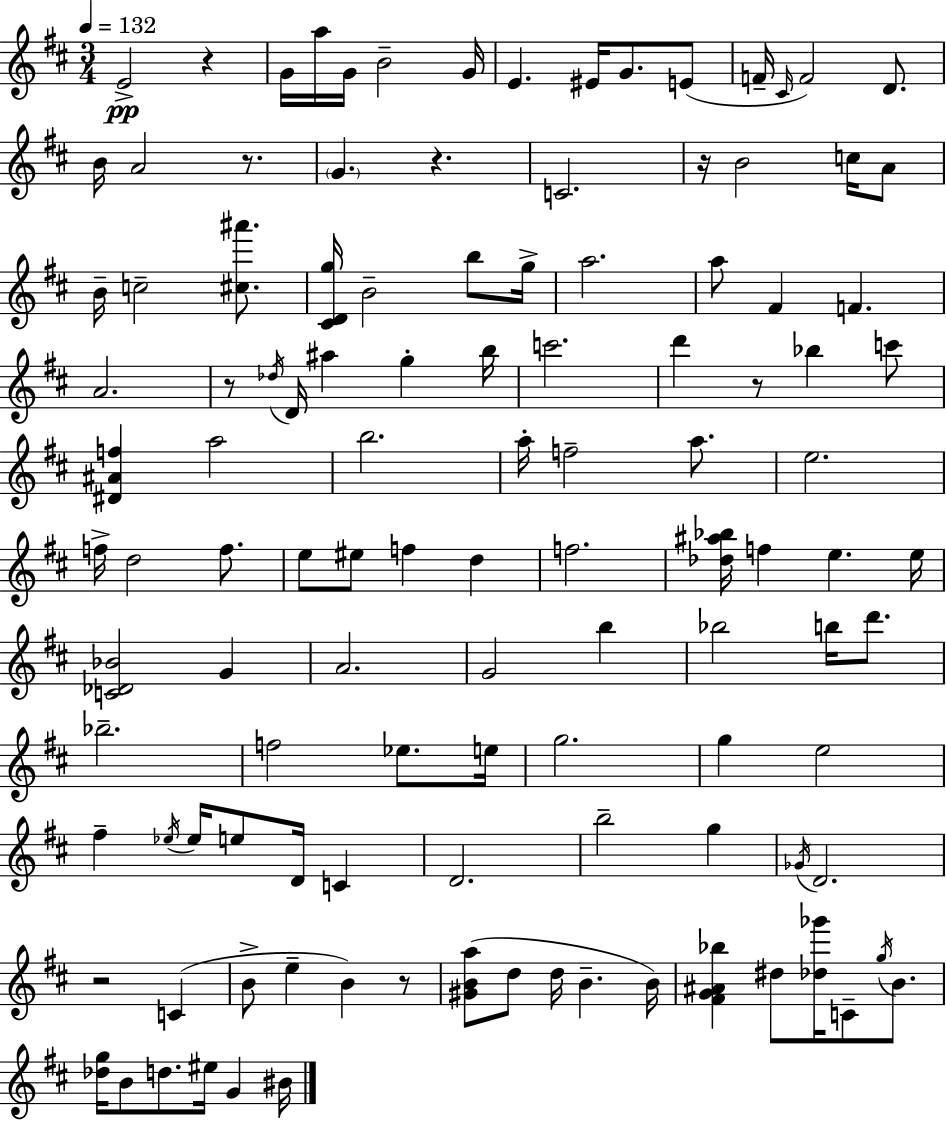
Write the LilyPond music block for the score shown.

{
  \clef treble
  \numericTimeSignature
  \time 3/4
  \key d \major
  \tempo 4 = 132
  e'2->\pp r4 | g'16 a''16 g'16 b'2-- g'16 | e'4. eis'16 g'8. e'8( | f'16-- \grace { cis'16 } f'2) d'8. | \break b'16 a'2 r8. | \parenthesize g'4. r4. | c'2. | r16 b'2 c''16 a'8 | \break b'16-- c''2-- <cis'' ais'''>8. | <cis' d' g''>16 b'2-- b''8 g''16-> | a''2. | a''8 fis'4 f'4. | \break a'2. | r8 \acciaccatura { des''16 } d'16 ais''4 g''4-. b''16 | c'''2. | d'''4 r8 bes''4 c'''8 | \break <dis' ais' f''>4 a''2 | b''2. | a''16-. f''2-- a''8. | e''2. | \break f''16-> d''2 f''8. | e''8 eis''8 f''4 d''4 | f''2. | <des'' ais'' bes''>16 f''4 e''4. e''16 | \break <c' des' bes'>2 g'4 | a'2. | g'2 b''4 | bes''2 b''16 d'''8. | \break bes''2.-- | f''2 ees''8. e''16 | g''2. | g''4 e''2 | \break fis''4-- \acciaccatura { ees''16 } ees''16 e''8 d'16 c'4 | d'2. | b''2-- g''4 | \acciaccatura { ges'16 } d'2. | \break r2 c'4( | b'8-> e''4-- b'4) r8 | <gis' b' a''>8( d''8 d''16 b'4.-- b'16) | <fis' g' ais' bes''>4 dis''8 <des'' ges'''>16 c'8-- \acciaccatura { g''16 } b'8. | \break <des'' g''>16 b'8 d''8. eis''16 g'4 bis'16 | \bar "|."
}